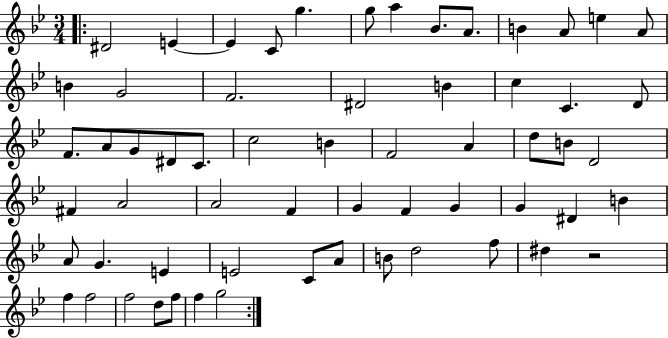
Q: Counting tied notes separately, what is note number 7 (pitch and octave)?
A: A5